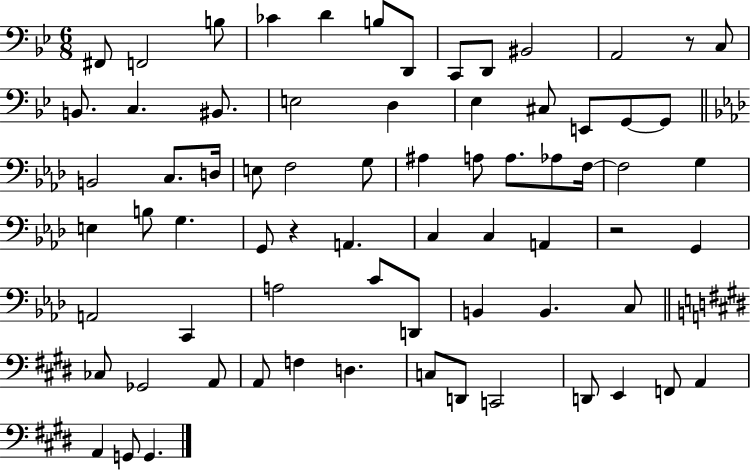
X:1
T:
M:6/8
L:1/8
K:Bb clef=bass
^F,, =F,,4 =B, | _C2 D2 =B, D,, | C,, D,, ^B,,4 | A,,4 z C, |
=B,,3/2 C,3 ^B,,3/2 | =E,4 D,2 | E,2 ^C, =E,, G,,- G,, ||
K:Ab clef=bass
=B,,4 C,3/2 =D,/2 | =E, F,4 G, | ^A,2 =A, =A,3/2 _A, F,/2- | F,4 G,2 |
=E,2 =B, G,3 | G,, z2 =A,,3 | C,2 C,2 =A,,2 | z4 G,,2 |
=A,,4 C,,2 | =A,4 C =D,, | =B,,2 =B,,3 C, ||
K:E clef=bass
_C, _G,,4 A,, | A,, =F,2 =D,3 | =C, =D,, =C,,4 | =D,, E,,2 =F,, A,,2 |
A,,2 =G,, =G,,3 |]